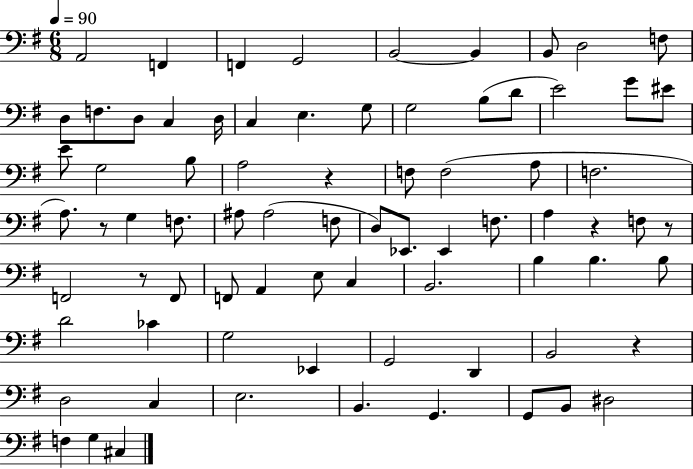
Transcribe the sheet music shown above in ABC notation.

X:1
T:
M:6/8
L:1/8
Q:1/4=90
K:G clef=bass
A,,4 =F,,2 | =F,,2 G,,4 | B,,4- B,,2 | B,, D,4 =F, |
D, =F,3/2 D, C,2 D,/2 | C,2 E,3 G, | G,4 (B, D | E4) G ^E |
E G,4 B, | A,4 z2 | =F, (=F,4 A, | =F,6 |
A,3/2) z G,2 =F,3/2 | ^A, (^A,4 =F, | D,) _E,,3/2 _E,,2 =F,3/2 | A,2 z2 =F, z |
=F,,4 z =F,, | =F,, A,,2 E, C,2 | B,,6 | B,2 B,3 B, |
D4 _C2 | G,4 _E,,2 | G,,4 D,,2 | B,,4 z2 |
D,4 C,2 | E,6 | B,,3 G,,3 | G,, B,, ^D,4 |
=F,2 G,2 ^C,2 |]